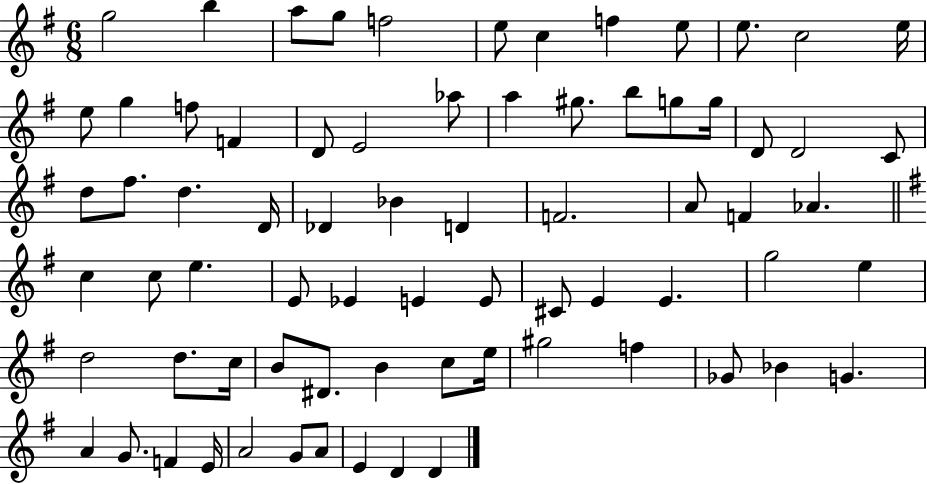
G5/h B5/q A5/e G5/e F5/h E5/e C5/q F5/q E5/e E5/e. C5/h E5/s E5/e G5/q F5/e F4/q D4/e E4/h Ab5/e A5/q G#5/e. B5/e G5/e G5/s D4/e D4/h C4/e D5/e F#5/e. D5/q. D4/s Db4/q Bb4/q D4/q F4/h. A4/e F4/q Ab4/q. C5/q C5/e E5/q. E4/e Eb4/q E4/q E4/e C#4/e E4/q E4/q. G5/h E5/q D5/h D5/e. C5/s B4/e D#4/e. B4/q C5/e E5/s G#5/h F5/q Gb4/e Bb4/q G4/q. A4/q G4/e. F4/q E4/s A4/h G4/e A4/e E4/q D4/q D4/q